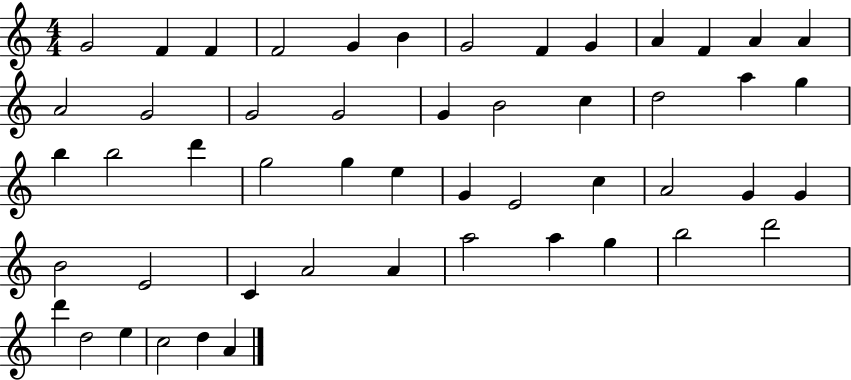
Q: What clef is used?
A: treble